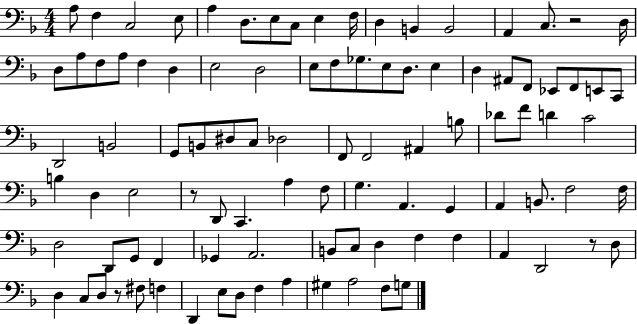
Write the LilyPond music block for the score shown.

{
  \clef bass
  \numericTimeSignature
  \time 4/4
  \key f \major
  a8 f4 c2 e8 | a4 d8. e8 c8 e4 f16 | d4 b,4 b,2 | a,4 c8. r2 d16 | \break d8 a8 f8 a8 f4 d4 | e2 d2 | e8 f8 ges8. e8 d8. e4 | d4 ais,8 f,8 ees,8 f,8 e,8 c,8 | \break d,2 b,2 | g,8 b,8 dis8 c8 des2 | f,8 f,2 ais,4 b8 | des'8 f'8 d'4 c'2 | \break b4 d4 e2 | r8 d,8 c,4. a4 f8 | g4. a,4. g,4 | a,4 b,8. f2 f16 | \break d2 d,8 g,8 f,4 | ges,4 a,2. | b,8 c8 d4 f4 f4 | a,4 d,2 r8 d8 | \break d4 c8 d8 r8 fis8 f4 | d,4 e8 d8 f4 a4 | gis4 a2 f8 g8 | \bar "|."
}